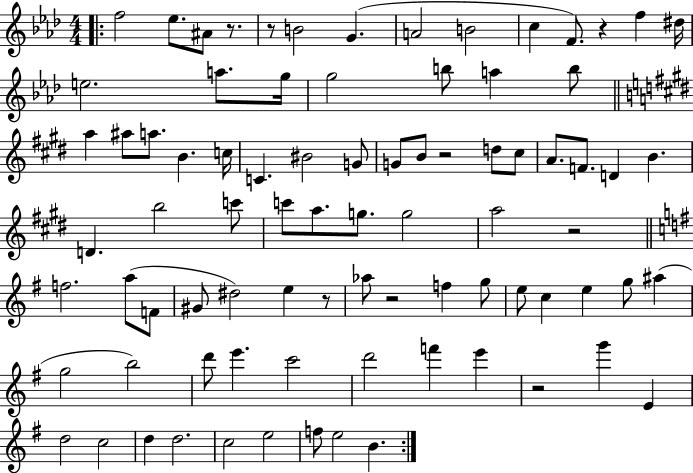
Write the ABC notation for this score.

X:1
T:
M:4/4
L:1/8
K:Ab
|: f4 e3/2 ^A z3/2 | z =B4 (G3 | =A4 =B4 | c2 F3/2) z2 f2 ^d/2 |
=e6 =a3/2 g/2 | g4 =b =a2 =b ||
K:E
a2 ^a =a3/2 B3 =c/2 | =C3 ^B4 =G | =G B z4 =d c | A3/2 =F3/2 =D2 B3 |
=D3 b4 =c' | =c' a3/2 =g3/2 =g4 | a4 z4 ||
K:G
=f6 (a =F | ^G ^d4) e2 z | _a z4 =f2 g | e c2 e2 g (^a2 |
g4 b4) | d' e'3 c'4 | d'4 =f'2 e'2 | z4 g'2 E2 |
d4 c4 | d2 d6 | c4 e4 | =f e4 B3 :|